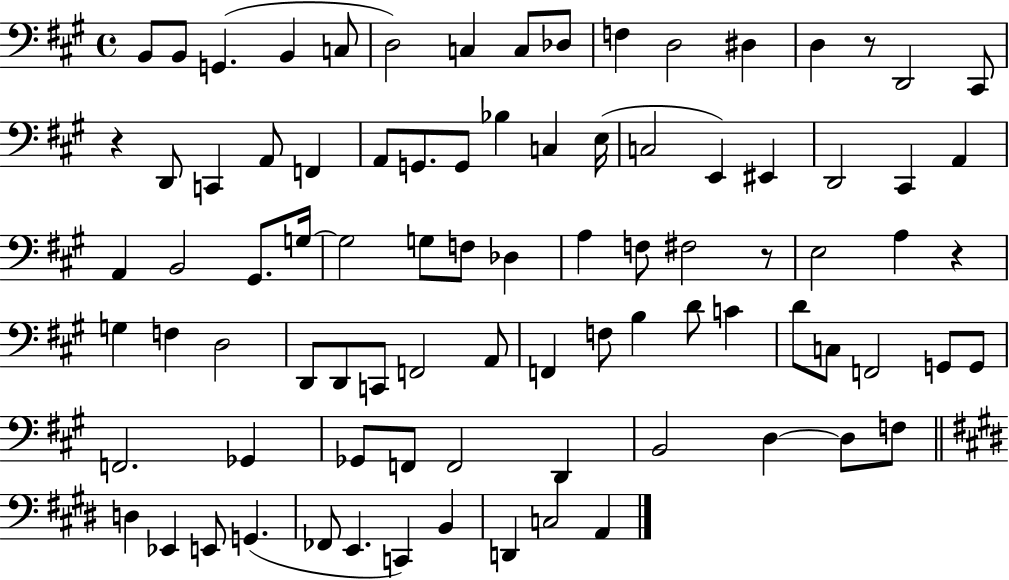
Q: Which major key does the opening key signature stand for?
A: A major